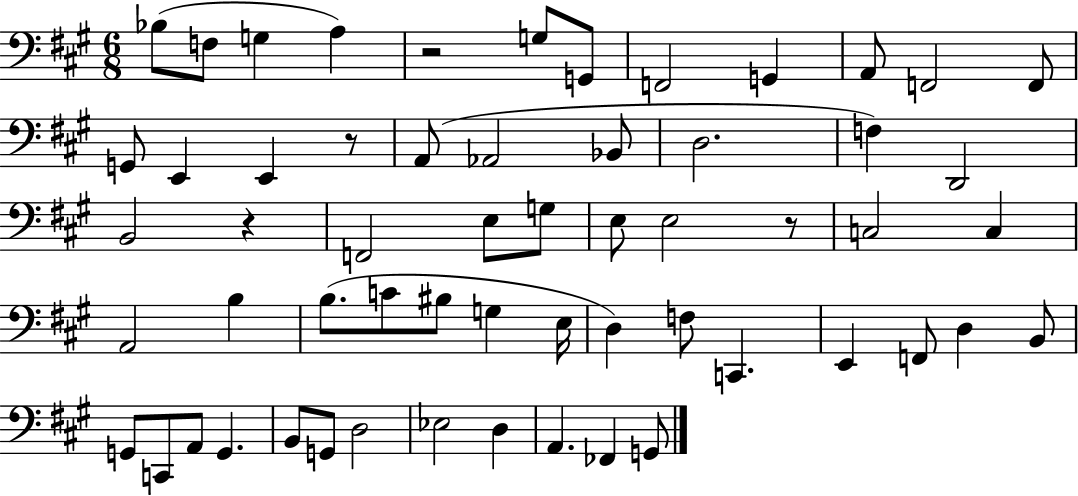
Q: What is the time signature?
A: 6/8